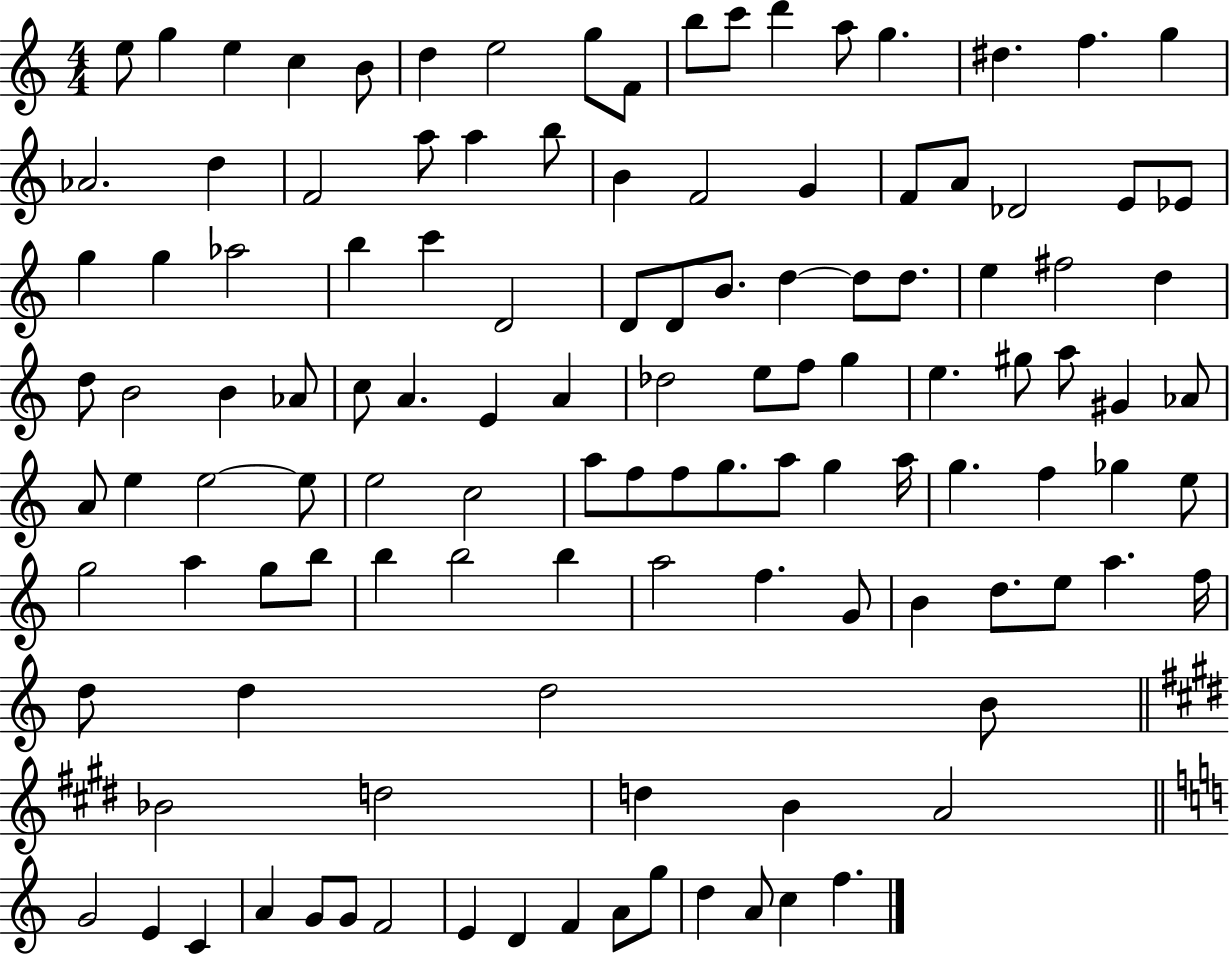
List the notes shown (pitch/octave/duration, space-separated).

E5/e G5/q E5/q C5/q B4/e D5/q E5/h G5/e F4/e B5/e C6/e D6/q A5/e G5/q. D#5/q. F5/q. G5/q Ab4/h. D5/q F4/h A5/e A5/q B5/e B4/q F4/h G4/q F4/e A4/e Db4/h E4/e Eb4/e G5/q G5/q Ab5/h B5/q C6/q D4/h D4/e D4/e B4/e. D5/q D5/e D5/e. E5/q F#5/h D5/q D5/e B4/h B4/q Ab4/e C5/e A4/q. E4/q A4/q Db5/h E5/e F5/e G5/q E5/q. G#5/e A5/e G#4/q Ab4/e A4/e E5/q E5/h E5/e E5/h C5/h A5/e F5/e F5/e G5/e. A5/e G5/q A5/s G5/q. F5/q Gb5/q E5/e G5/h A5/q G5/e B5/e B5/q B5/h B5/q A5/h F5/q. G4/e B4/q D5/e. E5/e A5/q. F5/s D5/e D5/q D5/h B4/e Bb4/h D5/h D5/q B4/q A4/h G4/h E4/q C4/q A4/q G4/e G4/e F4/h E4/q D4/q F4/q A4/e G5/e D5/q A4/e C5/q F5/q.